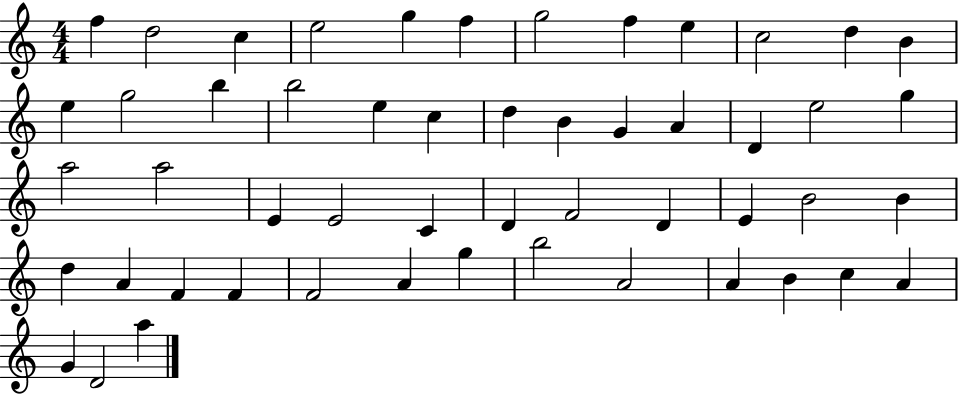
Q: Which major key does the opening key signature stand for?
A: C major